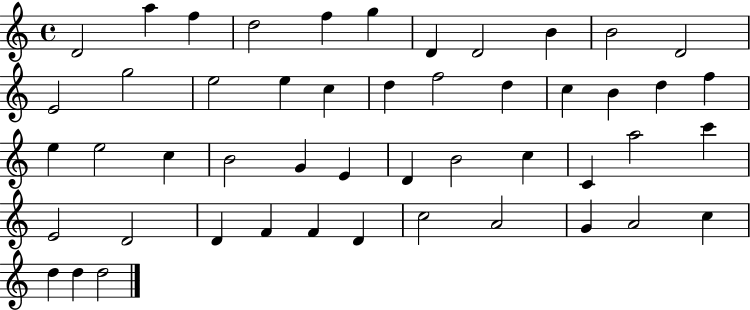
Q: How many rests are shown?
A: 0